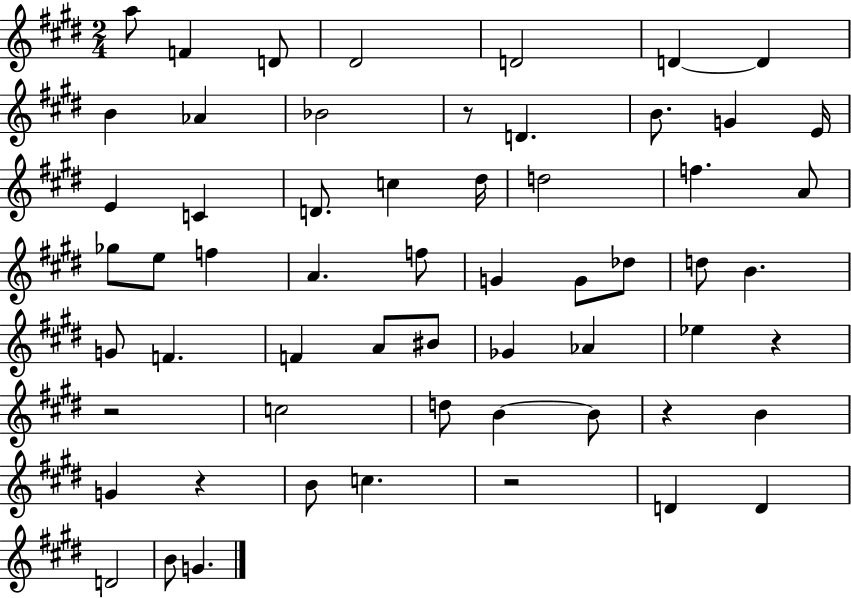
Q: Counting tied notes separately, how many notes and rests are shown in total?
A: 59